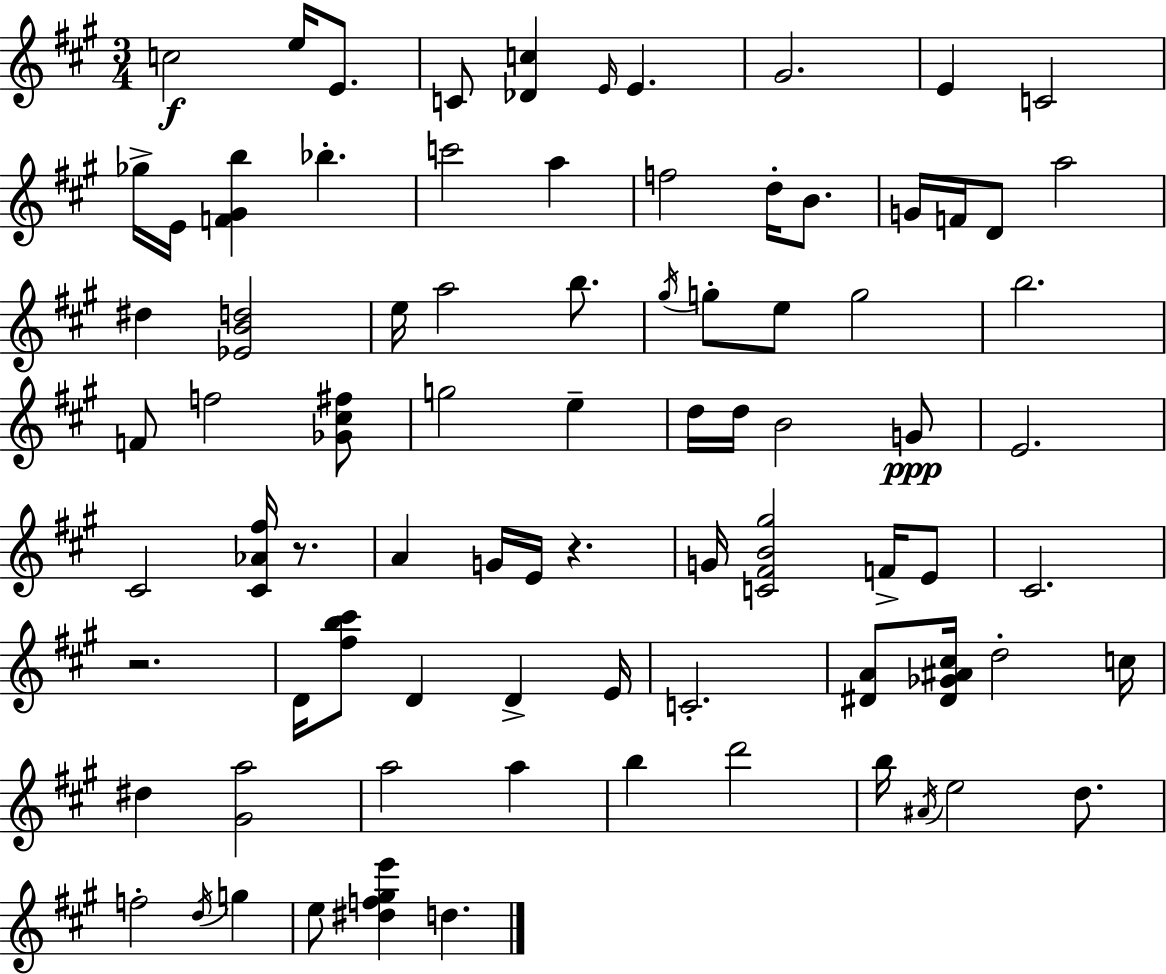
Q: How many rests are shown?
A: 3